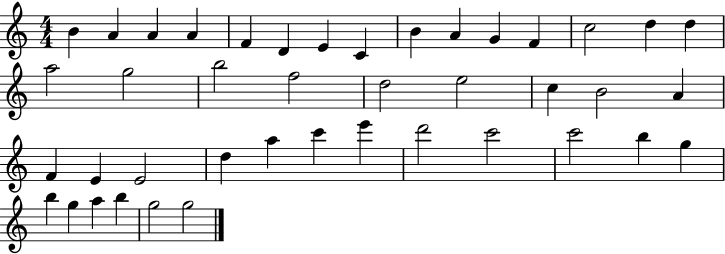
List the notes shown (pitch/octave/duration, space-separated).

B4/q A4/q A4/q A4/q F4/q D4/q E4/q C4/q B4/q A4/q G4/q F4/q C5/h D5/q D5/q A5/h G5/h B5/h F5/h D5/h E5/h C5/q B4/h A4/q F4/q E4/q E4/h D5/q A5/q C6/q E6/q D6/h C6/h C6/h B5/q G5/q B5/q G5/q A5/q B5/q G5/h G5/h